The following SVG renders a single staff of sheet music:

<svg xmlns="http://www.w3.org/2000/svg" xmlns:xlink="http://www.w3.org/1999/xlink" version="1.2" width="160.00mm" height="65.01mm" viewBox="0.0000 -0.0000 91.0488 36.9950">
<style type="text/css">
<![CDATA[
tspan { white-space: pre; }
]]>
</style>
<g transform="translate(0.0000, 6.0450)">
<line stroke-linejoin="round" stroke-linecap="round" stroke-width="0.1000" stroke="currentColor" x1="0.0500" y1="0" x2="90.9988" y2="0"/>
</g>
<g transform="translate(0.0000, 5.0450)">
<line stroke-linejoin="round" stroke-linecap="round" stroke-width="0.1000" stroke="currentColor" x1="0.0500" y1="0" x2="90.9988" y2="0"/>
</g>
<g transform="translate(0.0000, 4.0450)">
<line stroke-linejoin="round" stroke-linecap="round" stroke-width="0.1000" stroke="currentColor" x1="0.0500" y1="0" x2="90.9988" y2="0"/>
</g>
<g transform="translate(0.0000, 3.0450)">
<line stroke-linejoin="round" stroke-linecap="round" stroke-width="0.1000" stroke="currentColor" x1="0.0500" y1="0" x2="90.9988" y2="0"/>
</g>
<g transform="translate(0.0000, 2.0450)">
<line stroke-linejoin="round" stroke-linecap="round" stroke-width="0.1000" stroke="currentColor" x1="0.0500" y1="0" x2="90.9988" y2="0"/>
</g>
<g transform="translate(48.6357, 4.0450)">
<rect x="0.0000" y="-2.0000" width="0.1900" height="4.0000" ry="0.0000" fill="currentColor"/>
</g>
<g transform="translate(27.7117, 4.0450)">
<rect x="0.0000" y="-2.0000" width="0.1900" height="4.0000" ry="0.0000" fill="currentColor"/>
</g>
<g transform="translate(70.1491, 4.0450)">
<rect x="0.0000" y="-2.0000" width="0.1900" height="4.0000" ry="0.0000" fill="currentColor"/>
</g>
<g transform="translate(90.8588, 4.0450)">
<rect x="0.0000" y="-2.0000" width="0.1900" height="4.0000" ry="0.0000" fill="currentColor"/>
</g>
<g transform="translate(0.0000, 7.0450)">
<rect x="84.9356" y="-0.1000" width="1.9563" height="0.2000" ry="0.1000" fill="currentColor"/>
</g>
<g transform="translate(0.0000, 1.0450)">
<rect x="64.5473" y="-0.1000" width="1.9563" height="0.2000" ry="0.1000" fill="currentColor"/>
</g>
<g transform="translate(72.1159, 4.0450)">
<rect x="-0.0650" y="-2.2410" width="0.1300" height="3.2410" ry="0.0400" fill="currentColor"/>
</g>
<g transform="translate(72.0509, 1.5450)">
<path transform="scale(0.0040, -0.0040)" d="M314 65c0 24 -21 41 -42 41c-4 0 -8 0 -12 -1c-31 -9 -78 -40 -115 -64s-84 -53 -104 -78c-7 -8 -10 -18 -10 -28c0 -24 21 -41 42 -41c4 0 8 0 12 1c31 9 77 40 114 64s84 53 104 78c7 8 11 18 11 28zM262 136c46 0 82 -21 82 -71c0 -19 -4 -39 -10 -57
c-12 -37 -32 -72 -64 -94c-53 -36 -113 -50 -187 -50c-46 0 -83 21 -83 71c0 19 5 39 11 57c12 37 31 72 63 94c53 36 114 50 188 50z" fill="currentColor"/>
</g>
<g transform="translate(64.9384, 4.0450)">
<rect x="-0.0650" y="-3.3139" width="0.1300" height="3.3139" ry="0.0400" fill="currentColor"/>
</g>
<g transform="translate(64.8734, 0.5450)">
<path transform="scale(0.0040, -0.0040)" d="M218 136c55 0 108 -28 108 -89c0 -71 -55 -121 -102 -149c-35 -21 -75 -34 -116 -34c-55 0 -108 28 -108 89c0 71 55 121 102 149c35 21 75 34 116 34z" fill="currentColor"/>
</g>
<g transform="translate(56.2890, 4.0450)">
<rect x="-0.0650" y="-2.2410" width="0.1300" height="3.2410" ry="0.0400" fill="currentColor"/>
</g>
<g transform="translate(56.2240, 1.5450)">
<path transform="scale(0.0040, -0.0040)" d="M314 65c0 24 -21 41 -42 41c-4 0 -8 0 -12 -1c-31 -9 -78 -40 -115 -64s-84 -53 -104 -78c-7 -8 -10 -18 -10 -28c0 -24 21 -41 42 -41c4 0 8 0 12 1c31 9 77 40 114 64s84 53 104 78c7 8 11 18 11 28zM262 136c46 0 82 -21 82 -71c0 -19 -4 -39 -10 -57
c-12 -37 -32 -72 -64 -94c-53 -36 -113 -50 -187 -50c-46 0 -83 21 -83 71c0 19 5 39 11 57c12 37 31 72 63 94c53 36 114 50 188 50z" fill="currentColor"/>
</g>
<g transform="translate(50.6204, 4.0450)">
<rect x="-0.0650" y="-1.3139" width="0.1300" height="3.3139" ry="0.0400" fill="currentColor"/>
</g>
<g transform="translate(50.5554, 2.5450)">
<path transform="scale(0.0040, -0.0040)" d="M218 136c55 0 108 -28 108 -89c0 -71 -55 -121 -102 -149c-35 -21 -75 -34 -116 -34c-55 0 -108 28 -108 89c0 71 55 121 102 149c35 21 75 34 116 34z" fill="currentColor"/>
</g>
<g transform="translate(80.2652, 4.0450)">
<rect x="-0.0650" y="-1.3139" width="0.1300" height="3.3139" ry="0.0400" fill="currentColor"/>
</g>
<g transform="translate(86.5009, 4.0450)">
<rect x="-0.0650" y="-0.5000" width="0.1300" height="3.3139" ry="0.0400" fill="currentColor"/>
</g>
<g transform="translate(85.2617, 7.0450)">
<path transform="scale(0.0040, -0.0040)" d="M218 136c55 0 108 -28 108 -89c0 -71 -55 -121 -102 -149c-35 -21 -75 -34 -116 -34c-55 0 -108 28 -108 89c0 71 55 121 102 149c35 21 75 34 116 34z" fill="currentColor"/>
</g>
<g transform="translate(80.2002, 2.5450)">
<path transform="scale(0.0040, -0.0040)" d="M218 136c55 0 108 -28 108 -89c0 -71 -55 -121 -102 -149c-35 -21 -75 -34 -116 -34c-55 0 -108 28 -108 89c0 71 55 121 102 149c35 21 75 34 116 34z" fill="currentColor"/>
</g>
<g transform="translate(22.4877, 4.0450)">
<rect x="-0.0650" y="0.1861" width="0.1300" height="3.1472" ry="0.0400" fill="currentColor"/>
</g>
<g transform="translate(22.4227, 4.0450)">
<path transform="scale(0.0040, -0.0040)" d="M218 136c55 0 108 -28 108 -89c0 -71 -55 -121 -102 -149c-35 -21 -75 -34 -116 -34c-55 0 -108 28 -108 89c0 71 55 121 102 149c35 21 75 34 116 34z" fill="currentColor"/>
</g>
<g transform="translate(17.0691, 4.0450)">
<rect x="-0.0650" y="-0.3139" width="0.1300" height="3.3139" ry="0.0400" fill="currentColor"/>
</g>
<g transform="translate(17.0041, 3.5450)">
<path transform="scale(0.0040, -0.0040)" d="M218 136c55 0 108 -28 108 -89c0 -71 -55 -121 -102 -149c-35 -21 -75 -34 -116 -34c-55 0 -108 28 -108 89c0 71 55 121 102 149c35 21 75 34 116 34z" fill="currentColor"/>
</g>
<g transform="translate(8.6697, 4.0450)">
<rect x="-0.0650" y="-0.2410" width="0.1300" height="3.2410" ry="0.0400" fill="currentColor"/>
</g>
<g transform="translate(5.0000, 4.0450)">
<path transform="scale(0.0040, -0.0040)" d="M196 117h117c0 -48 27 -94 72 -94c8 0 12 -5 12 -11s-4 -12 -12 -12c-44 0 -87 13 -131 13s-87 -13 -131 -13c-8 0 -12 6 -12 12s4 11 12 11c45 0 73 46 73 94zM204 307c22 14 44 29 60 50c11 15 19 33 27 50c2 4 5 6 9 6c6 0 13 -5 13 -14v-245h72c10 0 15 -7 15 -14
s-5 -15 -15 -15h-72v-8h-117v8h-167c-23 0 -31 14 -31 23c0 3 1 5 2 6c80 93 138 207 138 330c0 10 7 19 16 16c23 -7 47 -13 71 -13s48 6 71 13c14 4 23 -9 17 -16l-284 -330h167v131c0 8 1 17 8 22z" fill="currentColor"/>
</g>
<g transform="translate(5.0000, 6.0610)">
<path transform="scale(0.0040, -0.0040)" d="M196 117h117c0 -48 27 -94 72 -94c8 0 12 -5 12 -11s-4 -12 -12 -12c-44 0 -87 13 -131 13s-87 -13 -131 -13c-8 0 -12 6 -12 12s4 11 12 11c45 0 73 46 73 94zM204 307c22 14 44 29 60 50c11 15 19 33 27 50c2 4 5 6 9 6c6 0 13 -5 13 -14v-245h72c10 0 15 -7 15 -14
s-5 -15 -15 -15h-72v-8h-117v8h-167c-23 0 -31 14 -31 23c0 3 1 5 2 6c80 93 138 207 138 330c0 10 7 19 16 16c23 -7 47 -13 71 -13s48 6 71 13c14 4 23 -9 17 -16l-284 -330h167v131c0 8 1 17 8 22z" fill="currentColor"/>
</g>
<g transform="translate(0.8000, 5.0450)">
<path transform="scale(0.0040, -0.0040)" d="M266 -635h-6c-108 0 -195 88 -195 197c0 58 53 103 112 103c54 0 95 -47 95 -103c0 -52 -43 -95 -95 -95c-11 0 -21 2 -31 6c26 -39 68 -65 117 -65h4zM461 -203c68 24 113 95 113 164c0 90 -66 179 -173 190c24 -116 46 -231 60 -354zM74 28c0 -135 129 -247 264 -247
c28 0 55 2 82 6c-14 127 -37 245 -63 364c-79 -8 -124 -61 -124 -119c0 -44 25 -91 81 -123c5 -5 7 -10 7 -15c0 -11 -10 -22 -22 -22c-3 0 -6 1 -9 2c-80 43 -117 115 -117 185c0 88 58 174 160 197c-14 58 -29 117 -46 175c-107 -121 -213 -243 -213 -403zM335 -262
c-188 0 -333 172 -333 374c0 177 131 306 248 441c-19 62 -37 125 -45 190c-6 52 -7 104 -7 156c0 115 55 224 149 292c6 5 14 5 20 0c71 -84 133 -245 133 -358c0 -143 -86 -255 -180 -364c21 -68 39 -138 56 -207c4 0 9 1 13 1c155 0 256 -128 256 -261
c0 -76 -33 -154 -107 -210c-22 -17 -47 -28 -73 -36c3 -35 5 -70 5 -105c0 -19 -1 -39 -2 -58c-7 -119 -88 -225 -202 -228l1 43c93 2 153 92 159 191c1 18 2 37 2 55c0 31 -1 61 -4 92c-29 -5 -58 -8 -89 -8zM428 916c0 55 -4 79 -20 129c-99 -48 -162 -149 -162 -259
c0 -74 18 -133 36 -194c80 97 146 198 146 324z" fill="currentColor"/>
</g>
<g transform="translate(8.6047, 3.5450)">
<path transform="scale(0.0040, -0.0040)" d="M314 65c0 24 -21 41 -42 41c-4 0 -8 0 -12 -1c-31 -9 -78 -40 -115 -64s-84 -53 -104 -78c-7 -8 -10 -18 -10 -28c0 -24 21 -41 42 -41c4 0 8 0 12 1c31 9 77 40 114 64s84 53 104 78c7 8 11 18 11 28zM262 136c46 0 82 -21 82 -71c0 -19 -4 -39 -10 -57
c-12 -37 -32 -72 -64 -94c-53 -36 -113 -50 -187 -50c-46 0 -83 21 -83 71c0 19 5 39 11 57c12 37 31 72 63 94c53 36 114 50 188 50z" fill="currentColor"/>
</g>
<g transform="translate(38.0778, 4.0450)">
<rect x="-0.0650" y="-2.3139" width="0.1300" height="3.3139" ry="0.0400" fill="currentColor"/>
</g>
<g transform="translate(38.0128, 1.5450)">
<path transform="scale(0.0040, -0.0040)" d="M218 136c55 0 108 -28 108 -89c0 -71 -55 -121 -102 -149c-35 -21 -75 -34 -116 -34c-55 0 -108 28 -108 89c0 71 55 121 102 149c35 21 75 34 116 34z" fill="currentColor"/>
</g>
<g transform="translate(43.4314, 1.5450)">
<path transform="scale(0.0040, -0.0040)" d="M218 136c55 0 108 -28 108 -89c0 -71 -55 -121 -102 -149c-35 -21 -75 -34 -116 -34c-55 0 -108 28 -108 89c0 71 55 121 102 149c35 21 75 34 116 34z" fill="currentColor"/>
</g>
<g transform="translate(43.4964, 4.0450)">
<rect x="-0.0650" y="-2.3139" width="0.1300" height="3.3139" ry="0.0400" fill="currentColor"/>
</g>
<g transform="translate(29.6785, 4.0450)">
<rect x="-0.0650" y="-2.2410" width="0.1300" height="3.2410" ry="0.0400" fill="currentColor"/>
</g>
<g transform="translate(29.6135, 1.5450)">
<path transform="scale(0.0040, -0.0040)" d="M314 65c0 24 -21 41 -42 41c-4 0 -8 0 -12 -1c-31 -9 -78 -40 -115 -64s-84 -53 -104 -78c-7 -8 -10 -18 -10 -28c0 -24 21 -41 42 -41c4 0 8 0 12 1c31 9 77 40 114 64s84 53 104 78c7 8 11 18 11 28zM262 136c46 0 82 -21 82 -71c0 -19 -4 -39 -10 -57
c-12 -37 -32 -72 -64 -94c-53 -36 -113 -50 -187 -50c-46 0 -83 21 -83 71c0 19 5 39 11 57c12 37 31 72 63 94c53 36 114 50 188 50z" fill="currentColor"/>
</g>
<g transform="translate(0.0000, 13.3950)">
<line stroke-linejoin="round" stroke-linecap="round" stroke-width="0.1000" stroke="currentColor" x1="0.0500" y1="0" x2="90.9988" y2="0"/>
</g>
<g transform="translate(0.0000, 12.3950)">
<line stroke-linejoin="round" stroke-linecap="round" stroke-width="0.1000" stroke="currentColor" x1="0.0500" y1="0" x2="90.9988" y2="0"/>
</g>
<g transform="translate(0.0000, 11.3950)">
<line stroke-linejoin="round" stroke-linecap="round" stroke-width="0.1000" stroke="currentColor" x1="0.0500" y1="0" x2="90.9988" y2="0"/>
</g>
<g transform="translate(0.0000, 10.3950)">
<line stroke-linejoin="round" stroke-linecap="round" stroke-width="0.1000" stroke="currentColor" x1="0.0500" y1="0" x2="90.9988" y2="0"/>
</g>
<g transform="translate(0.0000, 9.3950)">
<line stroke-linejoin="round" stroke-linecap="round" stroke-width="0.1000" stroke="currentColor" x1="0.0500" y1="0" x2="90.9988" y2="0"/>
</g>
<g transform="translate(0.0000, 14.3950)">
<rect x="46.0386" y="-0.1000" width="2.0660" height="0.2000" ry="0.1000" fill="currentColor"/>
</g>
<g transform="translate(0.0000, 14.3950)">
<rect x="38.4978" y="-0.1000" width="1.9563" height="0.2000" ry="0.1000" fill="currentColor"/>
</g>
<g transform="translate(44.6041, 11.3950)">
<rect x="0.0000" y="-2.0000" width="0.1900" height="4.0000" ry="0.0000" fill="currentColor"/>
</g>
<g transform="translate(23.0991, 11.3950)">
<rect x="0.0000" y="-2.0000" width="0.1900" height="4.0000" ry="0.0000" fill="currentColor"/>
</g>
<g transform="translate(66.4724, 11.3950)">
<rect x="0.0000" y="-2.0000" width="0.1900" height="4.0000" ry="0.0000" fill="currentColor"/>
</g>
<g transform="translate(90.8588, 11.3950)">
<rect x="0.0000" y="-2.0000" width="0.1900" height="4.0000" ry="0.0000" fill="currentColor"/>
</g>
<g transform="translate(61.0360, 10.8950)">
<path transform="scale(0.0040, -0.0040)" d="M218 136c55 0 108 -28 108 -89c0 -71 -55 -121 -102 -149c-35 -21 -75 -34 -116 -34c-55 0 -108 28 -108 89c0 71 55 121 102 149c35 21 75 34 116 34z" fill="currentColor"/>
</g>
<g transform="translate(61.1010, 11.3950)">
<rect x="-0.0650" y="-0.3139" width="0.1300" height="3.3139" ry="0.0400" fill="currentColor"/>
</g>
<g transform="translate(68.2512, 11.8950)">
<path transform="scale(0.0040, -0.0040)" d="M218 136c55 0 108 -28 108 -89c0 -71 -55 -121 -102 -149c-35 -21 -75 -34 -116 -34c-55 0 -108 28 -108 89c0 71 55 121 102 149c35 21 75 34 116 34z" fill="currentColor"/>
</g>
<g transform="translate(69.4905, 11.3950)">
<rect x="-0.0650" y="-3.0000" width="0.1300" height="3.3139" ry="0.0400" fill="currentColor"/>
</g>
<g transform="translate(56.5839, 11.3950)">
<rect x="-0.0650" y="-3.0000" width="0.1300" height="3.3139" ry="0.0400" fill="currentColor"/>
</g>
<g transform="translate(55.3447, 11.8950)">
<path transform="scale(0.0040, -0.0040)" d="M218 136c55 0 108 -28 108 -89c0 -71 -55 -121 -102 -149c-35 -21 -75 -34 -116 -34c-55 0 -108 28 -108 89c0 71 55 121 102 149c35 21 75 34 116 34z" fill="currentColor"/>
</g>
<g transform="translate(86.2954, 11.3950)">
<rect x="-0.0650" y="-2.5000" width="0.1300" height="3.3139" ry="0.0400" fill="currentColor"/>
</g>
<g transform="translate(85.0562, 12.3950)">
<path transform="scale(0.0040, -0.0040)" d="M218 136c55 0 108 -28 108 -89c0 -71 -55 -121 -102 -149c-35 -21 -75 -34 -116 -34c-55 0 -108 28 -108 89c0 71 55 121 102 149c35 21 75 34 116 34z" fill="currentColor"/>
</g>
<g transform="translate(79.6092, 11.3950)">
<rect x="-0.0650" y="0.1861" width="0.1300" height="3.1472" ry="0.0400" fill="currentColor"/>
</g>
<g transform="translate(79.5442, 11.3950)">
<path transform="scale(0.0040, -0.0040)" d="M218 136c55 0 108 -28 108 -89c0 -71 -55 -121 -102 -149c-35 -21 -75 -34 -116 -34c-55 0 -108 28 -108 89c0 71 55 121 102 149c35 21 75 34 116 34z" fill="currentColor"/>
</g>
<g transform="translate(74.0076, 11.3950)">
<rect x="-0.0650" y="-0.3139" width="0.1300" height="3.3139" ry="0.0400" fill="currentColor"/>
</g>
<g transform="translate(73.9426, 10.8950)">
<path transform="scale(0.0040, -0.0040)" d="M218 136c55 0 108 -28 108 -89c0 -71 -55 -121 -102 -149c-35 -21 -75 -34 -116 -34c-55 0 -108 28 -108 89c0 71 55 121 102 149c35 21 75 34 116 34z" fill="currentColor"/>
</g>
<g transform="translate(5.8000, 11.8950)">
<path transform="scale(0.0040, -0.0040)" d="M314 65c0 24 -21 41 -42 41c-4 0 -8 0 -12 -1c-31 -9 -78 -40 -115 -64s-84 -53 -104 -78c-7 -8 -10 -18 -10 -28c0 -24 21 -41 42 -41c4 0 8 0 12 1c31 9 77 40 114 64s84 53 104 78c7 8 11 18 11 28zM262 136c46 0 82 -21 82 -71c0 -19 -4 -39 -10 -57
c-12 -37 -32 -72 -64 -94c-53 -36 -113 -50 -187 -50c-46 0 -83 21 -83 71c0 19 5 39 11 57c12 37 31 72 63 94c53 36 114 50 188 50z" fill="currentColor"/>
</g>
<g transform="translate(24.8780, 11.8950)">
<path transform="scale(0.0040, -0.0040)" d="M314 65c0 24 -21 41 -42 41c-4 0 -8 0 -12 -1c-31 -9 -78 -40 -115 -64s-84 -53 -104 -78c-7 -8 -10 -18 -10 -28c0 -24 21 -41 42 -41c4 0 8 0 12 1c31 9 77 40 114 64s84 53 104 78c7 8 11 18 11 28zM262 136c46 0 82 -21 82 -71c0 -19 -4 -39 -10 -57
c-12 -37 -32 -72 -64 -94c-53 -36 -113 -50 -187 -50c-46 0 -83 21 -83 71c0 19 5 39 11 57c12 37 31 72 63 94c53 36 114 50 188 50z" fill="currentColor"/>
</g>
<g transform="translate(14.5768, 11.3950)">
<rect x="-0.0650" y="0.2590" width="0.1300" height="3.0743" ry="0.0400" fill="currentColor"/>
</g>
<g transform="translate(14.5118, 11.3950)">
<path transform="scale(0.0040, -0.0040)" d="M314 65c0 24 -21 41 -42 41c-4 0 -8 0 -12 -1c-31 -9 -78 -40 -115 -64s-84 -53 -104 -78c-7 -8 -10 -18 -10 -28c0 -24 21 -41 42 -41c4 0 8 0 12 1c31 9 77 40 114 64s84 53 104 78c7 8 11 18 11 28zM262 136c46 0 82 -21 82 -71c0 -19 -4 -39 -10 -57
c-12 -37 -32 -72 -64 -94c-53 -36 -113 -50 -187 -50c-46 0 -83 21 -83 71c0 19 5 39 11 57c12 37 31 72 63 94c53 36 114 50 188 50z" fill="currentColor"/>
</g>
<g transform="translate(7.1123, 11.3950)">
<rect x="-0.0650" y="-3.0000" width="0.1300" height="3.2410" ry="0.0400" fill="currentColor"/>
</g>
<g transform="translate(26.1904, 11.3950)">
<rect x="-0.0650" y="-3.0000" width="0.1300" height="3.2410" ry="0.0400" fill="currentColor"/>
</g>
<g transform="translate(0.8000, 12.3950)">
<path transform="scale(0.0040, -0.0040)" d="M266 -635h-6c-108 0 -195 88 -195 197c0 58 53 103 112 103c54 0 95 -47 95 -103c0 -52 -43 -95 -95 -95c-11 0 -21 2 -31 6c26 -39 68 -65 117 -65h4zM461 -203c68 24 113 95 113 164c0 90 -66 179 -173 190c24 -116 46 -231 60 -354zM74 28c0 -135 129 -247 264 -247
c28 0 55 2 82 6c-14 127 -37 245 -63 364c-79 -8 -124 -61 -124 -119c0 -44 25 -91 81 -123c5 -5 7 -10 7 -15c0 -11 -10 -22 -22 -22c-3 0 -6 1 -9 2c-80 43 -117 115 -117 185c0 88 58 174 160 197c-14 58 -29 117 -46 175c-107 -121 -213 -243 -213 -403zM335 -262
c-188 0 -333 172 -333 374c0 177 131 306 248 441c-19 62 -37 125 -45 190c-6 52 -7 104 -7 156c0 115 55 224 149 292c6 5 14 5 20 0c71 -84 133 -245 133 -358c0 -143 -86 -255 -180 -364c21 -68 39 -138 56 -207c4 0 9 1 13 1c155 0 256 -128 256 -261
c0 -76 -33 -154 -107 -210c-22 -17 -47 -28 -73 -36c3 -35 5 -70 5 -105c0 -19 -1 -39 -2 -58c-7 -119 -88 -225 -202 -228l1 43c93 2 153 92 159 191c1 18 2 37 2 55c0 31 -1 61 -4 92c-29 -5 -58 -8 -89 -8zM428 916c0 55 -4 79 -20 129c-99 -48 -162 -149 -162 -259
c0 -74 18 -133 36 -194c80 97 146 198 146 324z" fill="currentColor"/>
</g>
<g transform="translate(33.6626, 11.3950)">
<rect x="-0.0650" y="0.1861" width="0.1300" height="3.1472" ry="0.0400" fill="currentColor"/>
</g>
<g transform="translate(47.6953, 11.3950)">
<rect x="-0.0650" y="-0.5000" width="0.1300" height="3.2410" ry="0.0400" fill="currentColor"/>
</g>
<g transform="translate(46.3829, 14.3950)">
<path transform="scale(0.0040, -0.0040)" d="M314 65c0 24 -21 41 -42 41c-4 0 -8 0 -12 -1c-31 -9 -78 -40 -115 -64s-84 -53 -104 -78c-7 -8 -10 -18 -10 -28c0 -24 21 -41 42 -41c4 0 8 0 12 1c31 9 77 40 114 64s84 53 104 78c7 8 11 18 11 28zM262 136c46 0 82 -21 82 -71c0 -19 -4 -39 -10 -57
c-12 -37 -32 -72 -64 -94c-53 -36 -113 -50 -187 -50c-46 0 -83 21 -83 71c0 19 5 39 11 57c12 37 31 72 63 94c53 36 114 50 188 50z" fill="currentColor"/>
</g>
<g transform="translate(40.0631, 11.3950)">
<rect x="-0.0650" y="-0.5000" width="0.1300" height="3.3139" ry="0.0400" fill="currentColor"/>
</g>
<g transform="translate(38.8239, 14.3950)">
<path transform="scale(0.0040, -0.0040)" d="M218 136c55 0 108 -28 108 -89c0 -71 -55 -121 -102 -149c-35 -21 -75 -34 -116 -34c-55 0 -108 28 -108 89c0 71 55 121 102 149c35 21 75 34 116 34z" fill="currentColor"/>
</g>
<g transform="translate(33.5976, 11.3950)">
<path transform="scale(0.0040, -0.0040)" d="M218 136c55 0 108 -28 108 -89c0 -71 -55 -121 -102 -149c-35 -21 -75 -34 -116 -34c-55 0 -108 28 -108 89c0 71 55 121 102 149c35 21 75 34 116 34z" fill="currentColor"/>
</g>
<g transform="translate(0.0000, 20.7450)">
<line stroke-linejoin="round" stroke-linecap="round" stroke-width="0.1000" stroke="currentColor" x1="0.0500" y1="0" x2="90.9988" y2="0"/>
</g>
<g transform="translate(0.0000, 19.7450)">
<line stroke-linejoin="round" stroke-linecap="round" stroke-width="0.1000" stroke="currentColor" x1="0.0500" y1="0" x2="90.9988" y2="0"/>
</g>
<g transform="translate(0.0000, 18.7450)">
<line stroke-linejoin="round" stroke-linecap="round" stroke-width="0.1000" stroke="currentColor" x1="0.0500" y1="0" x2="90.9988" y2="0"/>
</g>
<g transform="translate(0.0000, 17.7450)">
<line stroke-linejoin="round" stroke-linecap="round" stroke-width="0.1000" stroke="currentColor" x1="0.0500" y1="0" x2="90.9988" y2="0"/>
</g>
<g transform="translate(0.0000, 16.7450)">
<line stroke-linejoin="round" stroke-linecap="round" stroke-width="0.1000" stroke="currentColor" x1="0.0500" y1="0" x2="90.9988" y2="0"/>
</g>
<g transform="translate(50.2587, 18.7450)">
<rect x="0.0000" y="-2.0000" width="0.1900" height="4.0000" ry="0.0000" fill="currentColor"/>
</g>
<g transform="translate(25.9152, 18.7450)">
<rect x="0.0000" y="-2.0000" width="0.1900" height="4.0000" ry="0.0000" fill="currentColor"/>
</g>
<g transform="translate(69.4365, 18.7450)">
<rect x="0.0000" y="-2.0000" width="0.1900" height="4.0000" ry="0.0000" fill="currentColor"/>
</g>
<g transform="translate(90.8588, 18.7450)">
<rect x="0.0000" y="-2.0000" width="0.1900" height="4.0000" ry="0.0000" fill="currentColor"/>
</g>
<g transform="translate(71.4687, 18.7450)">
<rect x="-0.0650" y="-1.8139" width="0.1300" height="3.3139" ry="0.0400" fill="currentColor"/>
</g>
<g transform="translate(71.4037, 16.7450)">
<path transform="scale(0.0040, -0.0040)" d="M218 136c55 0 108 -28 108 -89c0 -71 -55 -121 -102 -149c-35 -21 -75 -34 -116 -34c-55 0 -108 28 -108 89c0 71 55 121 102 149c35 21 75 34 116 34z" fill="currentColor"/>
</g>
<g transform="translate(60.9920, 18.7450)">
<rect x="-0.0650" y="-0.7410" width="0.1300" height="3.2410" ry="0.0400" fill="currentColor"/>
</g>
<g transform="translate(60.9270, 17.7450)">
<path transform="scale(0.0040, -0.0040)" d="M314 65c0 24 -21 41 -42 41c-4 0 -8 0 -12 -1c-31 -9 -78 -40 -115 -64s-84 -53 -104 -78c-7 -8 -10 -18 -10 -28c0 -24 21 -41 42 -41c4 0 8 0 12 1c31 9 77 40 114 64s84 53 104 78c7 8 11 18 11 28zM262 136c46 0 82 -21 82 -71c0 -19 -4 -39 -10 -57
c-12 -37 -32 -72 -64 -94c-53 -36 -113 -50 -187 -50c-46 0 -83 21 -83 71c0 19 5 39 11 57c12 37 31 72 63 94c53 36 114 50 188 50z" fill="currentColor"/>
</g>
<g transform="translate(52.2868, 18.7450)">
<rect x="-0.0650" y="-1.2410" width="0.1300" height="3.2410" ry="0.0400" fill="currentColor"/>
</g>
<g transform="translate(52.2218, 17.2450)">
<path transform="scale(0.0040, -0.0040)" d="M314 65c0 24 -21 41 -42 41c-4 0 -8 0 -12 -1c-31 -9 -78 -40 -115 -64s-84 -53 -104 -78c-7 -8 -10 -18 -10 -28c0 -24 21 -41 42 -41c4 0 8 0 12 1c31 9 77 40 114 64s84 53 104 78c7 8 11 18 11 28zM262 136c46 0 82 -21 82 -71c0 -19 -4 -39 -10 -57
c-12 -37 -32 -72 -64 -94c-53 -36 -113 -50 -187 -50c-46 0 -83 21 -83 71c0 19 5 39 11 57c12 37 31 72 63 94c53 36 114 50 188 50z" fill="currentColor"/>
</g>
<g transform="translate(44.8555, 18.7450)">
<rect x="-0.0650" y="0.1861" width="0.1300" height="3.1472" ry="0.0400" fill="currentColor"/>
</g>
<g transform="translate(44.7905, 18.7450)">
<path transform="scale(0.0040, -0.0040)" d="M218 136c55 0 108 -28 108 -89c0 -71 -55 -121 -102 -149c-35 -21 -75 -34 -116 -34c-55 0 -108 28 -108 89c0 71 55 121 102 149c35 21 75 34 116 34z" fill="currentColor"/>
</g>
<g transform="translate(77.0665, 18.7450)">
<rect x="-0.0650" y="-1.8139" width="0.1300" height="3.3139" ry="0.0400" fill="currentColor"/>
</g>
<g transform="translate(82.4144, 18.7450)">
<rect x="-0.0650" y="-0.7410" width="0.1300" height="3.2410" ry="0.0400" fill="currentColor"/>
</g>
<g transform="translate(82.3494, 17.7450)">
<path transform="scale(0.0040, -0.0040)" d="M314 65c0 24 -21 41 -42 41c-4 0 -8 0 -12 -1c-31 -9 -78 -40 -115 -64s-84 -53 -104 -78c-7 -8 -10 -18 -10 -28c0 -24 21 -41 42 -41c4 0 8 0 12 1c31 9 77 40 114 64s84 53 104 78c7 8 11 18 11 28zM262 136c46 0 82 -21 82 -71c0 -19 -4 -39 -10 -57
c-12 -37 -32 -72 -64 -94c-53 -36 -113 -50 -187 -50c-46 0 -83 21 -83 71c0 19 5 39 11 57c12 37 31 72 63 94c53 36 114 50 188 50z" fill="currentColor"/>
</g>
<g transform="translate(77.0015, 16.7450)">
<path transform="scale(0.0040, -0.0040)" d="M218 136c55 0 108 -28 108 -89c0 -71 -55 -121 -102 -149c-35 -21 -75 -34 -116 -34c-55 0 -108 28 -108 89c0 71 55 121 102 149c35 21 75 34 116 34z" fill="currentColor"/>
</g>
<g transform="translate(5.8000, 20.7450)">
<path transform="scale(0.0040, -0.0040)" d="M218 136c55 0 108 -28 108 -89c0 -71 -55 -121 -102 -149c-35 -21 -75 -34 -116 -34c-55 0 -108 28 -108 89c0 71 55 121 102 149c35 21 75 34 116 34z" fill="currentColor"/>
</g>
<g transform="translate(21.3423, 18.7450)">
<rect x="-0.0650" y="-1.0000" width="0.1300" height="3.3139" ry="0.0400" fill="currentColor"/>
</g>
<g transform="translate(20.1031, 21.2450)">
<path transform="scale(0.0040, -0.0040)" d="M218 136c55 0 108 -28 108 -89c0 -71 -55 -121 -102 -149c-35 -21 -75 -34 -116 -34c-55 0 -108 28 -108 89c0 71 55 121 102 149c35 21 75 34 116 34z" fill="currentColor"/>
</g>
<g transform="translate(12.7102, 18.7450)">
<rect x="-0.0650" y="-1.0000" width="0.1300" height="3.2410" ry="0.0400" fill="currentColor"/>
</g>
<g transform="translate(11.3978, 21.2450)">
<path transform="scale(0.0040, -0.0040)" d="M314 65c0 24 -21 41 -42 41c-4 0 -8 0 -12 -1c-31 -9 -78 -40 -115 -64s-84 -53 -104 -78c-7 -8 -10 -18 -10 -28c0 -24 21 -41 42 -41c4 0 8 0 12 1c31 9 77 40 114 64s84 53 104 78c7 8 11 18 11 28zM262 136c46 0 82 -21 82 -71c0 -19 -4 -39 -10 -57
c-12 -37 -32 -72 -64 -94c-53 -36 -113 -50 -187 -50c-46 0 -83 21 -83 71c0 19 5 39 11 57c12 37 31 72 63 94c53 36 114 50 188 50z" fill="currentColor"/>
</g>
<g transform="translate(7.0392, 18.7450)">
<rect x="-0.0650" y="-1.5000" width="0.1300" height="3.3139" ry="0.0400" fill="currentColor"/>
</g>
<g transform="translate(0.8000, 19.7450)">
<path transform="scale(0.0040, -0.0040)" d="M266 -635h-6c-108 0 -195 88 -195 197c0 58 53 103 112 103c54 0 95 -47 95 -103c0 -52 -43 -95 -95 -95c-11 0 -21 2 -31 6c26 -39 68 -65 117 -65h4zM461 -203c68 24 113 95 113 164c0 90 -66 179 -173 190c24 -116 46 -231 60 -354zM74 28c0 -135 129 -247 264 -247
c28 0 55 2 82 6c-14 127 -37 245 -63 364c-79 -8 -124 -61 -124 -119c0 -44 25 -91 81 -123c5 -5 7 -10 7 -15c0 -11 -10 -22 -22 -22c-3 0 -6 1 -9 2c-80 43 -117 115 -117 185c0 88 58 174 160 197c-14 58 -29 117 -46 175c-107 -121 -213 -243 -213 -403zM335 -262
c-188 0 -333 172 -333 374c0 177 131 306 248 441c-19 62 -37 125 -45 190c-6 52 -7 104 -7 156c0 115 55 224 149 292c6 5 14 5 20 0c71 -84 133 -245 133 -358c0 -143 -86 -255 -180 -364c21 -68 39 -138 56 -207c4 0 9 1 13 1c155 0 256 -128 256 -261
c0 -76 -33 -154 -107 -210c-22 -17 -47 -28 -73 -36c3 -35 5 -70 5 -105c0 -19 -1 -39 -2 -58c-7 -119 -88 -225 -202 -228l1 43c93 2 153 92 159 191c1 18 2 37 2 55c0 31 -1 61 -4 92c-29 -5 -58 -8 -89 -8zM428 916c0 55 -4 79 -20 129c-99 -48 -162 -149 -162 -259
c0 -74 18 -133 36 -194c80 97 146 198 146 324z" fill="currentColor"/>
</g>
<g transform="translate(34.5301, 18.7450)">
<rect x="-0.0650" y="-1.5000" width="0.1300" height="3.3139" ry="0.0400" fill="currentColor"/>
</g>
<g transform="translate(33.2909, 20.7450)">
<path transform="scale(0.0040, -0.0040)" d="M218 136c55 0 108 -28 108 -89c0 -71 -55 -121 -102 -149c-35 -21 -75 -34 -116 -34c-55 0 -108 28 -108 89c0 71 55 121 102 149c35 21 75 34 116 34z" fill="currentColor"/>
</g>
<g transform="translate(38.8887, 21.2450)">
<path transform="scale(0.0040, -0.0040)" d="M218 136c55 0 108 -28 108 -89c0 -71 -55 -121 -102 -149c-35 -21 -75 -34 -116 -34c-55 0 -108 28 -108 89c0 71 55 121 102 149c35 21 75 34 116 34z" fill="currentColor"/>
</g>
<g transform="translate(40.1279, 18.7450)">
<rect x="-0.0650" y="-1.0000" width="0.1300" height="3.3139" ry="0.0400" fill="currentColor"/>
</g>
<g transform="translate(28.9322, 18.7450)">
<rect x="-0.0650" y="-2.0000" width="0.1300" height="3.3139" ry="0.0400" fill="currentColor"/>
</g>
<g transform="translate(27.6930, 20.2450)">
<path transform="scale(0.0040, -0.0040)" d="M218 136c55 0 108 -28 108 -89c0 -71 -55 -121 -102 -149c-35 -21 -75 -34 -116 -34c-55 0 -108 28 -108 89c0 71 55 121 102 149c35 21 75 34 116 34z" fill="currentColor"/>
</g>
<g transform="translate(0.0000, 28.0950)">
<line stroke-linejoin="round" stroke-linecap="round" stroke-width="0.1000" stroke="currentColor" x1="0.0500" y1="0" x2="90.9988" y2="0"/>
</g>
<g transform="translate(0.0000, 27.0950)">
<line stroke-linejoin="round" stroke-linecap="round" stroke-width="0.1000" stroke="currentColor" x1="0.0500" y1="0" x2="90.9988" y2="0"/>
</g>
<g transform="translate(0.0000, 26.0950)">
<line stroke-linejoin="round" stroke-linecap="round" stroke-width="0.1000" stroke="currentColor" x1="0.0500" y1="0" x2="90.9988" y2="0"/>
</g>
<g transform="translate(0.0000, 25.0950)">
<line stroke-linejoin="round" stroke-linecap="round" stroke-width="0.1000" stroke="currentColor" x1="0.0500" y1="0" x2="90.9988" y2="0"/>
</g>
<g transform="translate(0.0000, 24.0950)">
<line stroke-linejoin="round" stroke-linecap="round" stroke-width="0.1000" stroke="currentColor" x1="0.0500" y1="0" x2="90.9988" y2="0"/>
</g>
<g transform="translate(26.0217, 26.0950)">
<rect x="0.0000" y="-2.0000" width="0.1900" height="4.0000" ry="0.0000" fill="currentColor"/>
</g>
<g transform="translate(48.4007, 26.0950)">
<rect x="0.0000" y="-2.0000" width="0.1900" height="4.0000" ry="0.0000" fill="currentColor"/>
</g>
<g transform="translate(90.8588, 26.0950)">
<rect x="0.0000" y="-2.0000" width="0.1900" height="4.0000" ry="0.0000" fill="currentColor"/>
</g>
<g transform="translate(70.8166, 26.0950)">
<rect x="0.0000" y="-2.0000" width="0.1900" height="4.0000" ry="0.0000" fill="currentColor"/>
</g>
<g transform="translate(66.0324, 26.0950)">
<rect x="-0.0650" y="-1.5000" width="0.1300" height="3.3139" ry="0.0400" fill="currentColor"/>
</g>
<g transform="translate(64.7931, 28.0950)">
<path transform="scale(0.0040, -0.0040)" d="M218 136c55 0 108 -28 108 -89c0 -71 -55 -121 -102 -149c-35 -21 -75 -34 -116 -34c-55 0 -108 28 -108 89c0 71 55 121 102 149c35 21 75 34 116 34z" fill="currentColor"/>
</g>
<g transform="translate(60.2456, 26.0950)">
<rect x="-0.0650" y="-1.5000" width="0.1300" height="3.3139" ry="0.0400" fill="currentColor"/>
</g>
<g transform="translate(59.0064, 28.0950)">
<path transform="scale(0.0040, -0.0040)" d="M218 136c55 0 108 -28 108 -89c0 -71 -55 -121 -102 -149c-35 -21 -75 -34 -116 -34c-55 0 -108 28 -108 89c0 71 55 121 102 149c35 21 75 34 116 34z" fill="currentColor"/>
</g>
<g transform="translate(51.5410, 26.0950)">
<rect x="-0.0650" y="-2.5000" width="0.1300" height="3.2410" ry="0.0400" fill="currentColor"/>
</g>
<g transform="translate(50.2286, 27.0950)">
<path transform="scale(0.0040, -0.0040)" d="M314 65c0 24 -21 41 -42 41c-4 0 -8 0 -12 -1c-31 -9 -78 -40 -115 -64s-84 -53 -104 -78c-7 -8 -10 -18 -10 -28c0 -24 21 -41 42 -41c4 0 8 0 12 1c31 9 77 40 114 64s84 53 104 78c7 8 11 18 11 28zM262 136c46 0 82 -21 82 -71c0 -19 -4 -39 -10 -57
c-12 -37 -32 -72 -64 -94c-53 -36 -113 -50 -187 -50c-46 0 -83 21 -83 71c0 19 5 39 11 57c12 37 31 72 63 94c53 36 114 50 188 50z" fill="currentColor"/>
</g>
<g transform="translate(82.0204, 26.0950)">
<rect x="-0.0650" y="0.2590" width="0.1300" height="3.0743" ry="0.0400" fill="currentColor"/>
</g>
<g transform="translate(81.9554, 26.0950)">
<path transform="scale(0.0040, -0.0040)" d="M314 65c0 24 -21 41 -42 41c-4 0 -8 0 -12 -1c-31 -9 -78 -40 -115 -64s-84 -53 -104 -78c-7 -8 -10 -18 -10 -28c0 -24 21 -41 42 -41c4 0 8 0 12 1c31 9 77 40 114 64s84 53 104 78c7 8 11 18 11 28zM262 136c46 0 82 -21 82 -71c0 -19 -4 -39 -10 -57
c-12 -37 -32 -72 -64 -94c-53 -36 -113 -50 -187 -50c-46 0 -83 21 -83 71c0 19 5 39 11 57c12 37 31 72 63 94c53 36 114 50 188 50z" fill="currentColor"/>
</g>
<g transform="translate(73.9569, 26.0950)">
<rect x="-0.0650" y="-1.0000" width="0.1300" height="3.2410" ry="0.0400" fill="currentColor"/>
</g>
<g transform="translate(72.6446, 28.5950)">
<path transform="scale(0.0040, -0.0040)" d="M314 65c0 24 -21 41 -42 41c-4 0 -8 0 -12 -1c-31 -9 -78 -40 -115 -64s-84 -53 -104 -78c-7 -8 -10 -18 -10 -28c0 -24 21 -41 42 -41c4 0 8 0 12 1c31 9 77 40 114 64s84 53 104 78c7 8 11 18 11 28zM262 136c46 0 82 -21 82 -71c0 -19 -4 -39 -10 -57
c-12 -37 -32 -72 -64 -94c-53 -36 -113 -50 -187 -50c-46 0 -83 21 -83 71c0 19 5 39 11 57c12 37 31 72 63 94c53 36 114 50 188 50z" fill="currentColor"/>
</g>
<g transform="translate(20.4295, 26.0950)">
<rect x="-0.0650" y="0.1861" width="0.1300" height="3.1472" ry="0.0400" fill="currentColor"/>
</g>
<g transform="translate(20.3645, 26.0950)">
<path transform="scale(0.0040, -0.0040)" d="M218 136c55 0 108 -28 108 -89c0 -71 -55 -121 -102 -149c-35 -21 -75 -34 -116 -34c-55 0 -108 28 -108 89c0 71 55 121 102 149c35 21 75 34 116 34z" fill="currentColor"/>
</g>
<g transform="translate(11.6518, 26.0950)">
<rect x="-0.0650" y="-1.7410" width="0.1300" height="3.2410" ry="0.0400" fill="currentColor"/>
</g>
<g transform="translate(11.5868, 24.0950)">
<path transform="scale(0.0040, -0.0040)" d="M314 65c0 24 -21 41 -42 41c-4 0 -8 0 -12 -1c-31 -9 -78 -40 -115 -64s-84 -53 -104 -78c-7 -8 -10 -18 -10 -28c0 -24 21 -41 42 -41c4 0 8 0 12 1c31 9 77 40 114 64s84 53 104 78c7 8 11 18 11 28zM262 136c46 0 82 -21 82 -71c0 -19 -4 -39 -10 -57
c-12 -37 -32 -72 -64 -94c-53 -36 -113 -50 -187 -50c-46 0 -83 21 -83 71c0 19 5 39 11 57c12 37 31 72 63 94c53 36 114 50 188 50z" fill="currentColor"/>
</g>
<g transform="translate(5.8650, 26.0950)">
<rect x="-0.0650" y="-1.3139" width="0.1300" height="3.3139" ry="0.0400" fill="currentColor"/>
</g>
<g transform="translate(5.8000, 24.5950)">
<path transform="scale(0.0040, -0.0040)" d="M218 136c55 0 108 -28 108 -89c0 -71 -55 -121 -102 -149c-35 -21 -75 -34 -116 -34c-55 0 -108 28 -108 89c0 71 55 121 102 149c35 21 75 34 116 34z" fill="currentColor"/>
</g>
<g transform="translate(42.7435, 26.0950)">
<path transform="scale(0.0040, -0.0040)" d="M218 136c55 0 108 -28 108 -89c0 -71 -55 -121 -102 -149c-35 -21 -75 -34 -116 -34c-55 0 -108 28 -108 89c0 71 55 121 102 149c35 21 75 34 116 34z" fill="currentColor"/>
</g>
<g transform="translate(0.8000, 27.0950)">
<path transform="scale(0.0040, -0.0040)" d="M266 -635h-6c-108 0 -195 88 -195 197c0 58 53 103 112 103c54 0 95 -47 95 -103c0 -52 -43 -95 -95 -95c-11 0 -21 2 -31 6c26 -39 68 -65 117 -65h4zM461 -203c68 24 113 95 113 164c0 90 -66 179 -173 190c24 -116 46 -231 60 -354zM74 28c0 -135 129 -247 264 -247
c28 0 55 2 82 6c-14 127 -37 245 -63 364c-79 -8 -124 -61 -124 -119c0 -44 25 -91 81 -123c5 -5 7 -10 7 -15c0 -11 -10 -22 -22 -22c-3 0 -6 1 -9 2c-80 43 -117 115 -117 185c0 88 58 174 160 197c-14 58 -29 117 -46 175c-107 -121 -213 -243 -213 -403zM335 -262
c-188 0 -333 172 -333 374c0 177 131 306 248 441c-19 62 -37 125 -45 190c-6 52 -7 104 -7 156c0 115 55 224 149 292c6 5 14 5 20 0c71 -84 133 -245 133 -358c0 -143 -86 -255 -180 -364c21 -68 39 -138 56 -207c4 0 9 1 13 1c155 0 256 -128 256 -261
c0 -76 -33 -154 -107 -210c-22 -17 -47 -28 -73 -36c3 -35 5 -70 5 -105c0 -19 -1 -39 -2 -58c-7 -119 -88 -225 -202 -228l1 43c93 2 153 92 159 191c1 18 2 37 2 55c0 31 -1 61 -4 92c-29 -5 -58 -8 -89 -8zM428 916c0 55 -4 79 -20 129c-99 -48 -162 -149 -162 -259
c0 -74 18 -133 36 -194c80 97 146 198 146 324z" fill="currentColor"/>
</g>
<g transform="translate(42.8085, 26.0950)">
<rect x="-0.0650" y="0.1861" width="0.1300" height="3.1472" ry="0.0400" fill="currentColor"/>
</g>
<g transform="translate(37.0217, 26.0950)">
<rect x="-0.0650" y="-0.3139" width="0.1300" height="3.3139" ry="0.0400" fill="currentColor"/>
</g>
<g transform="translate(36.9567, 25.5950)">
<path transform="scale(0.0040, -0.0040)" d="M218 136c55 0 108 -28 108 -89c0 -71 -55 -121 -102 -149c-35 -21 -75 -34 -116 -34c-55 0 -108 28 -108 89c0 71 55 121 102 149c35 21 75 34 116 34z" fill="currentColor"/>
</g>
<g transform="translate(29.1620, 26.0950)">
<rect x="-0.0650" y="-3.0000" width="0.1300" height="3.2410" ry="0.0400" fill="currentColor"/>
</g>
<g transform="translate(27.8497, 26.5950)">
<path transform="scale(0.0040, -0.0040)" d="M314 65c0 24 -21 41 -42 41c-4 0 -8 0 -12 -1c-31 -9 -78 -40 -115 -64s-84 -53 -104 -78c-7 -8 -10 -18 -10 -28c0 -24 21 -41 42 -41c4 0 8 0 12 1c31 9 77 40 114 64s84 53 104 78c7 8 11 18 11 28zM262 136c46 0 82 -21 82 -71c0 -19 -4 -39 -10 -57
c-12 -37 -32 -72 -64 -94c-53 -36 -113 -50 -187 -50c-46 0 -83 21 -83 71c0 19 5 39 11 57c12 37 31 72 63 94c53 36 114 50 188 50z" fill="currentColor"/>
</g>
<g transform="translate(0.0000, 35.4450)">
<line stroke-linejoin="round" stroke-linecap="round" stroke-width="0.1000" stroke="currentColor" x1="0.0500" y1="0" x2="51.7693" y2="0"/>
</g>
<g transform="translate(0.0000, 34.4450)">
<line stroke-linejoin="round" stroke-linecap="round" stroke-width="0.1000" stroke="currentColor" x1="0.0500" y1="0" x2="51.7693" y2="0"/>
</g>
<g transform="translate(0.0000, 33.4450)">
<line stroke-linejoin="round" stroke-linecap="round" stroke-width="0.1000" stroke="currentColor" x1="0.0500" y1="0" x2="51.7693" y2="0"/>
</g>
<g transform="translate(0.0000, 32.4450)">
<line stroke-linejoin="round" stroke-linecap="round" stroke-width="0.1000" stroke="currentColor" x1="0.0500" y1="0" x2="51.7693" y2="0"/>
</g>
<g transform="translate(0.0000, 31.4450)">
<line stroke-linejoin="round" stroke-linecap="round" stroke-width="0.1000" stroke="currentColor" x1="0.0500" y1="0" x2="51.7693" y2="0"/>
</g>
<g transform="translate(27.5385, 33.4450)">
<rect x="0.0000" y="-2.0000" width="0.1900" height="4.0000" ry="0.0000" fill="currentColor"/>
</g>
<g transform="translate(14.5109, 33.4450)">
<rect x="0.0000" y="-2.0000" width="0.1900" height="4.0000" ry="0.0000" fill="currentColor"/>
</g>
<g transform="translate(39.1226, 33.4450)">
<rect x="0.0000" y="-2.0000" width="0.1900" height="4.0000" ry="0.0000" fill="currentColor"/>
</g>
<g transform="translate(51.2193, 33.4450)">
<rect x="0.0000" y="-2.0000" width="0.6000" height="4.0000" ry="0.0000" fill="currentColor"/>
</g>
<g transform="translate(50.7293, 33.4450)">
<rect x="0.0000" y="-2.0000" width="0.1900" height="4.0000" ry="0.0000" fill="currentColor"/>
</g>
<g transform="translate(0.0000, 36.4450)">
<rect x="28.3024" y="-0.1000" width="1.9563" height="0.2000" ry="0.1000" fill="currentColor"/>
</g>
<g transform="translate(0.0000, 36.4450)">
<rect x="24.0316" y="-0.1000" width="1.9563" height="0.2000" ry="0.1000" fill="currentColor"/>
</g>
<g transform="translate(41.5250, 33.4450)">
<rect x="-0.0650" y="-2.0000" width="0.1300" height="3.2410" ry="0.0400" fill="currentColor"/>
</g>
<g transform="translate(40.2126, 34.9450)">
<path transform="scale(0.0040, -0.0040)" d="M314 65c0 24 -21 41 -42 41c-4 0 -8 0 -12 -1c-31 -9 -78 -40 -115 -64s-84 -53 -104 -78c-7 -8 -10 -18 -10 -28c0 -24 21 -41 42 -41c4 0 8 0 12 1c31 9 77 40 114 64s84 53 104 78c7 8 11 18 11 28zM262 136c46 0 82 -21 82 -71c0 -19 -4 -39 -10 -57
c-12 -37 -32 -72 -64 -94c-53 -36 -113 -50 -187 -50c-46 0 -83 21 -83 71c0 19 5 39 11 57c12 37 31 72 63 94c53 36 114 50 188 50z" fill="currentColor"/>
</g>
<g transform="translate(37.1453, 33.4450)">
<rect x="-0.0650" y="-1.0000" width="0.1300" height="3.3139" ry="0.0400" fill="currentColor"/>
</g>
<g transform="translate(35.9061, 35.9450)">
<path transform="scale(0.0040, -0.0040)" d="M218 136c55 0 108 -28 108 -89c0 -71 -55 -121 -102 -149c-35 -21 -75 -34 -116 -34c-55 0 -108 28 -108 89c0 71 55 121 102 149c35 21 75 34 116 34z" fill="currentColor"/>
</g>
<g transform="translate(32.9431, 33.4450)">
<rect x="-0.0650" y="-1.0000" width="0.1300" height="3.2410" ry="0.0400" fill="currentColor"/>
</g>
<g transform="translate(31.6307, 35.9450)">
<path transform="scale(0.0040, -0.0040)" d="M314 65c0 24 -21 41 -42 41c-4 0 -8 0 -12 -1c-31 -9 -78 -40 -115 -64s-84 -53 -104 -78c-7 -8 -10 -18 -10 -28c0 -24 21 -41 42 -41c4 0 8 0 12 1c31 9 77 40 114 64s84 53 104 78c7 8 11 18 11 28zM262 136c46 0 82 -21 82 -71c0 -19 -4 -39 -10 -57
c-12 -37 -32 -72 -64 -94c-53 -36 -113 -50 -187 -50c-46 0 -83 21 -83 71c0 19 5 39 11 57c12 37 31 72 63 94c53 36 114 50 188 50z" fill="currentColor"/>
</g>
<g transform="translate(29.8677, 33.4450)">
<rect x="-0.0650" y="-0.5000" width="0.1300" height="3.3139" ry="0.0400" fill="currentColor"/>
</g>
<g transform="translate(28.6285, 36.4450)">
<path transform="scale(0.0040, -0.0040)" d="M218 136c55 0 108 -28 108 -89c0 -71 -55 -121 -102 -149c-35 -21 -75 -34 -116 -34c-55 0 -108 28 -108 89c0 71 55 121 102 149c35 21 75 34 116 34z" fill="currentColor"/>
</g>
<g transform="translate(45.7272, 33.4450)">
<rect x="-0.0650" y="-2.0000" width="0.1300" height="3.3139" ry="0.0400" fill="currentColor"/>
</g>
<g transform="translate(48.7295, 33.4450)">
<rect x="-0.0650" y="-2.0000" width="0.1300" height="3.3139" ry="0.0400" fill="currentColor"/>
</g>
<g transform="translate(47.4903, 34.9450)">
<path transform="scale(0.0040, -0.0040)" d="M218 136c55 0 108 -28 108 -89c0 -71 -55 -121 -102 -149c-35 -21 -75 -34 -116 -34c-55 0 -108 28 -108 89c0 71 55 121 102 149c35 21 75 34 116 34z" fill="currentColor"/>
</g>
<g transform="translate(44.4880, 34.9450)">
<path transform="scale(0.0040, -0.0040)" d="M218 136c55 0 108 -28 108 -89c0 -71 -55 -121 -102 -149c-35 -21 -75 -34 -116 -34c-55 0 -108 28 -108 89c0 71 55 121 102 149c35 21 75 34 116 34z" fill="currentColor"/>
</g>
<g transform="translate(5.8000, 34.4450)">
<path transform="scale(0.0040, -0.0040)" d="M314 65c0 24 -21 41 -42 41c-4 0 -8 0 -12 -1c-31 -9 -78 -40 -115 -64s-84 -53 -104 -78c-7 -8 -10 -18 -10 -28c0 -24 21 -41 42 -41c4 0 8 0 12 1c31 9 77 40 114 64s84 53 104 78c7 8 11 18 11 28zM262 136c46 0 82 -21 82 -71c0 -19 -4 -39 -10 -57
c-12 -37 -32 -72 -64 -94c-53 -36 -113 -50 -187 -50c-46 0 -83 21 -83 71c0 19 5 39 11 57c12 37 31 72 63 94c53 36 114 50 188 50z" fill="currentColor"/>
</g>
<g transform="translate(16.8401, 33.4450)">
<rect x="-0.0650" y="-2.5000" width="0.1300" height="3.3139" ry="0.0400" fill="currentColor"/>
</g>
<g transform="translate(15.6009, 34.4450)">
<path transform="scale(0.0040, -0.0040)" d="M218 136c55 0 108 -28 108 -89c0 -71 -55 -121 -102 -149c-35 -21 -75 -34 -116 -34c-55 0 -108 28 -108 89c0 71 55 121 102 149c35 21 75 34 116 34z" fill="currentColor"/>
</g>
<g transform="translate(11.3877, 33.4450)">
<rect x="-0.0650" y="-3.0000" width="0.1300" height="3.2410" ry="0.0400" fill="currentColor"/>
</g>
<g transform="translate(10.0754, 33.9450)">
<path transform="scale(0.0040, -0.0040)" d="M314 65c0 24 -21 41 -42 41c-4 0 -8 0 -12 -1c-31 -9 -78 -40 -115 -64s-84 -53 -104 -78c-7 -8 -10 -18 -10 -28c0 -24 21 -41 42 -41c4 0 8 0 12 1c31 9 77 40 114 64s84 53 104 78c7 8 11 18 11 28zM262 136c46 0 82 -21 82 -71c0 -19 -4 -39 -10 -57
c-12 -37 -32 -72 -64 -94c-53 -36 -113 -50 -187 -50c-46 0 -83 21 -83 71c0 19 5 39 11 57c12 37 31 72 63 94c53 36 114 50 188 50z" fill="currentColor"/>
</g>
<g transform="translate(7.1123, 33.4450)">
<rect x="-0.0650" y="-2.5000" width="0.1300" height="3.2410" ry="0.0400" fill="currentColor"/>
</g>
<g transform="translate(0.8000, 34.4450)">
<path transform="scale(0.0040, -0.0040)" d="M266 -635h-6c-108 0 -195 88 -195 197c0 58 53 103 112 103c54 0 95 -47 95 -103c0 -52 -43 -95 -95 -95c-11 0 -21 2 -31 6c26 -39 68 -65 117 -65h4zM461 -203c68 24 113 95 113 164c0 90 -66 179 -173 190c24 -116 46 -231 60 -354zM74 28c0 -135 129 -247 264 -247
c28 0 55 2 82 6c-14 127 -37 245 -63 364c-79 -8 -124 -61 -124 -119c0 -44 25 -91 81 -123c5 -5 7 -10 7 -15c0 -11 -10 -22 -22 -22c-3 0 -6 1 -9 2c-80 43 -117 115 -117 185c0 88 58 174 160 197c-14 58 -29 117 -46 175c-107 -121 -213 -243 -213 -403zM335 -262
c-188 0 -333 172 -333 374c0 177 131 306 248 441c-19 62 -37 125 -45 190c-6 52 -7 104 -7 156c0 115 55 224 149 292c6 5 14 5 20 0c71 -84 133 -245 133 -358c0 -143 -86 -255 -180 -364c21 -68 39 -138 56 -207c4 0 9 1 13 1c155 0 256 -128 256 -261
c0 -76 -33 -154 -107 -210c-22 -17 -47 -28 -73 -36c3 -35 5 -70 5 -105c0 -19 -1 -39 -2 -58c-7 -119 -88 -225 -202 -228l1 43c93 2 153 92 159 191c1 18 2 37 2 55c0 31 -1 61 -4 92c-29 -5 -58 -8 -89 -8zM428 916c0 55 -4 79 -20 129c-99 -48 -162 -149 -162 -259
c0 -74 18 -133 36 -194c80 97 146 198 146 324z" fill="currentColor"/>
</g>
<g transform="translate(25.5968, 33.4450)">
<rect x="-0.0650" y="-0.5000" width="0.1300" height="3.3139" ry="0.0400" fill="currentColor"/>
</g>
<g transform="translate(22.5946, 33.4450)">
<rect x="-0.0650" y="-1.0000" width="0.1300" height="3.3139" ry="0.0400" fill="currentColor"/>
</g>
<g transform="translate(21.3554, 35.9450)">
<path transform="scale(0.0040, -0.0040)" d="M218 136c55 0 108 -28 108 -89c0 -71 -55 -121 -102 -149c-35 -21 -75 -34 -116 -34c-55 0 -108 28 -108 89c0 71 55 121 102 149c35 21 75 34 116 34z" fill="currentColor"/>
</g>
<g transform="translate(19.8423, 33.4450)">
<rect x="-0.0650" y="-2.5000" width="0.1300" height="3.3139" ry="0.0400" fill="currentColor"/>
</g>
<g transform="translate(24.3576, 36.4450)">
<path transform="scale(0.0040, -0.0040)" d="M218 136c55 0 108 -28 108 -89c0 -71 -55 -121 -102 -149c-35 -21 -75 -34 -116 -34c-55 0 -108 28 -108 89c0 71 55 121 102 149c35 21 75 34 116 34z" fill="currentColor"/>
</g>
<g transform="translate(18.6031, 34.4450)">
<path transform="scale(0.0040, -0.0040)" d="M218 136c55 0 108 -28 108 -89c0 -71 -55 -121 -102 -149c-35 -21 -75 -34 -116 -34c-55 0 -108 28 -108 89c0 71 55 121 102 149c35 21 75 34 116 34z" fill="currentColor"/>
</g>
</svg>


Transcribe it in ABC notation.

X:1
T:
M:4/4
L:1/8
K:C
c4 c2 B2 | g4 g2 g2 | e2 g4 b2 | g4 e2 C2 |
A4 B4 | A4 B2 C2 | C4 A2 c2 | A2 c2 B2 G2 |
E2 D4 D2 | F2 E2 D2 B2 | e4 d4 | f2 f2 d4 |
e2 f4 B2 | A4 c2 B2 | G4 E2 E2 | D4 B4 |
G4 A4 | G2 G2 D2 C2 | C2 D4 D2 | F4 F2 F2 |]